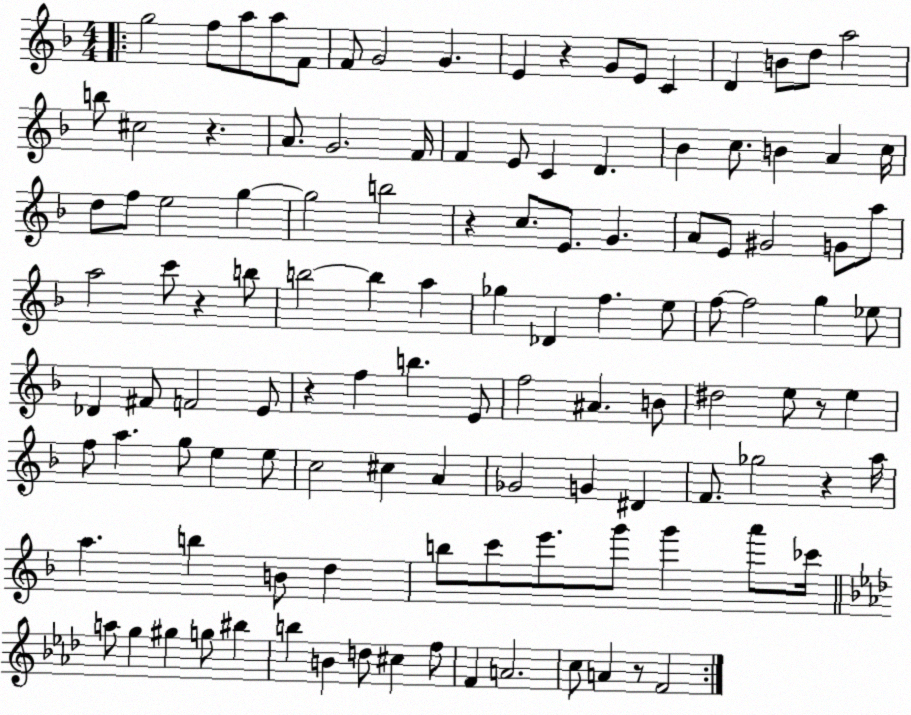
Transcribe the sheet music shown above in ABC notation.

X:1
T:
M:4/4
L:1/8
K:F
|: g4 f a a F | F G4 G3 | E2 z2 G E C2 | D2 =B d a4 |
=b ^c4 z3 | A3/2 G6 F/2 | F2 E C2 D3 | B2 c3/2 =B2 A2 c/2 |
d f e4 g2- | g4 =b4 | z2 c3/2 E3/2 G3 | A E ^G4 =G a |
a4 c' z2 =b | =b4- =b2 a2 | _g2 _D2 f3 e | f- f4 g2 _e |
_D2 ^F =F4 E | z2 f2 =b3 E | f4 ^A3 =B | ^d4 e z e2 |
f a3 g e2 e | c4 ^c2 A2 | _G4 =G2 ^D2 | F3/2 _g4 z2 a/2 |
a3 =b2 =B d2 | =b c' e'3/2 g' g'2 a' _c'/2 ||
K:Fm
=a g2 ^g2 =g ^b2 | =b2 =B2 =d ^c2 f | F2 =A6 | c =A2 z F4 :|